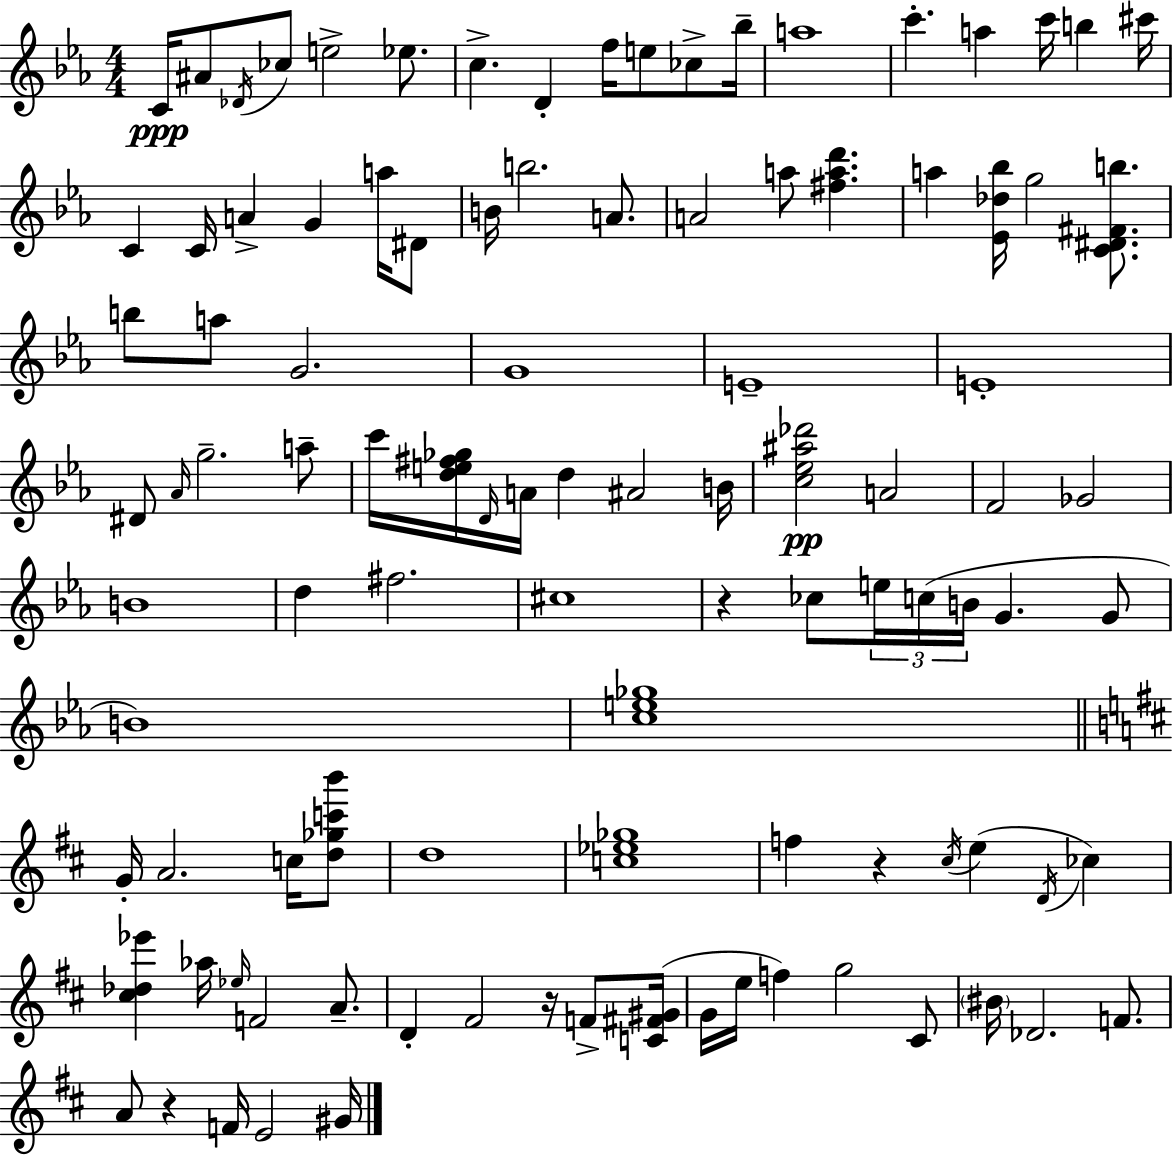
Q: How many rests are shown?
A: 4